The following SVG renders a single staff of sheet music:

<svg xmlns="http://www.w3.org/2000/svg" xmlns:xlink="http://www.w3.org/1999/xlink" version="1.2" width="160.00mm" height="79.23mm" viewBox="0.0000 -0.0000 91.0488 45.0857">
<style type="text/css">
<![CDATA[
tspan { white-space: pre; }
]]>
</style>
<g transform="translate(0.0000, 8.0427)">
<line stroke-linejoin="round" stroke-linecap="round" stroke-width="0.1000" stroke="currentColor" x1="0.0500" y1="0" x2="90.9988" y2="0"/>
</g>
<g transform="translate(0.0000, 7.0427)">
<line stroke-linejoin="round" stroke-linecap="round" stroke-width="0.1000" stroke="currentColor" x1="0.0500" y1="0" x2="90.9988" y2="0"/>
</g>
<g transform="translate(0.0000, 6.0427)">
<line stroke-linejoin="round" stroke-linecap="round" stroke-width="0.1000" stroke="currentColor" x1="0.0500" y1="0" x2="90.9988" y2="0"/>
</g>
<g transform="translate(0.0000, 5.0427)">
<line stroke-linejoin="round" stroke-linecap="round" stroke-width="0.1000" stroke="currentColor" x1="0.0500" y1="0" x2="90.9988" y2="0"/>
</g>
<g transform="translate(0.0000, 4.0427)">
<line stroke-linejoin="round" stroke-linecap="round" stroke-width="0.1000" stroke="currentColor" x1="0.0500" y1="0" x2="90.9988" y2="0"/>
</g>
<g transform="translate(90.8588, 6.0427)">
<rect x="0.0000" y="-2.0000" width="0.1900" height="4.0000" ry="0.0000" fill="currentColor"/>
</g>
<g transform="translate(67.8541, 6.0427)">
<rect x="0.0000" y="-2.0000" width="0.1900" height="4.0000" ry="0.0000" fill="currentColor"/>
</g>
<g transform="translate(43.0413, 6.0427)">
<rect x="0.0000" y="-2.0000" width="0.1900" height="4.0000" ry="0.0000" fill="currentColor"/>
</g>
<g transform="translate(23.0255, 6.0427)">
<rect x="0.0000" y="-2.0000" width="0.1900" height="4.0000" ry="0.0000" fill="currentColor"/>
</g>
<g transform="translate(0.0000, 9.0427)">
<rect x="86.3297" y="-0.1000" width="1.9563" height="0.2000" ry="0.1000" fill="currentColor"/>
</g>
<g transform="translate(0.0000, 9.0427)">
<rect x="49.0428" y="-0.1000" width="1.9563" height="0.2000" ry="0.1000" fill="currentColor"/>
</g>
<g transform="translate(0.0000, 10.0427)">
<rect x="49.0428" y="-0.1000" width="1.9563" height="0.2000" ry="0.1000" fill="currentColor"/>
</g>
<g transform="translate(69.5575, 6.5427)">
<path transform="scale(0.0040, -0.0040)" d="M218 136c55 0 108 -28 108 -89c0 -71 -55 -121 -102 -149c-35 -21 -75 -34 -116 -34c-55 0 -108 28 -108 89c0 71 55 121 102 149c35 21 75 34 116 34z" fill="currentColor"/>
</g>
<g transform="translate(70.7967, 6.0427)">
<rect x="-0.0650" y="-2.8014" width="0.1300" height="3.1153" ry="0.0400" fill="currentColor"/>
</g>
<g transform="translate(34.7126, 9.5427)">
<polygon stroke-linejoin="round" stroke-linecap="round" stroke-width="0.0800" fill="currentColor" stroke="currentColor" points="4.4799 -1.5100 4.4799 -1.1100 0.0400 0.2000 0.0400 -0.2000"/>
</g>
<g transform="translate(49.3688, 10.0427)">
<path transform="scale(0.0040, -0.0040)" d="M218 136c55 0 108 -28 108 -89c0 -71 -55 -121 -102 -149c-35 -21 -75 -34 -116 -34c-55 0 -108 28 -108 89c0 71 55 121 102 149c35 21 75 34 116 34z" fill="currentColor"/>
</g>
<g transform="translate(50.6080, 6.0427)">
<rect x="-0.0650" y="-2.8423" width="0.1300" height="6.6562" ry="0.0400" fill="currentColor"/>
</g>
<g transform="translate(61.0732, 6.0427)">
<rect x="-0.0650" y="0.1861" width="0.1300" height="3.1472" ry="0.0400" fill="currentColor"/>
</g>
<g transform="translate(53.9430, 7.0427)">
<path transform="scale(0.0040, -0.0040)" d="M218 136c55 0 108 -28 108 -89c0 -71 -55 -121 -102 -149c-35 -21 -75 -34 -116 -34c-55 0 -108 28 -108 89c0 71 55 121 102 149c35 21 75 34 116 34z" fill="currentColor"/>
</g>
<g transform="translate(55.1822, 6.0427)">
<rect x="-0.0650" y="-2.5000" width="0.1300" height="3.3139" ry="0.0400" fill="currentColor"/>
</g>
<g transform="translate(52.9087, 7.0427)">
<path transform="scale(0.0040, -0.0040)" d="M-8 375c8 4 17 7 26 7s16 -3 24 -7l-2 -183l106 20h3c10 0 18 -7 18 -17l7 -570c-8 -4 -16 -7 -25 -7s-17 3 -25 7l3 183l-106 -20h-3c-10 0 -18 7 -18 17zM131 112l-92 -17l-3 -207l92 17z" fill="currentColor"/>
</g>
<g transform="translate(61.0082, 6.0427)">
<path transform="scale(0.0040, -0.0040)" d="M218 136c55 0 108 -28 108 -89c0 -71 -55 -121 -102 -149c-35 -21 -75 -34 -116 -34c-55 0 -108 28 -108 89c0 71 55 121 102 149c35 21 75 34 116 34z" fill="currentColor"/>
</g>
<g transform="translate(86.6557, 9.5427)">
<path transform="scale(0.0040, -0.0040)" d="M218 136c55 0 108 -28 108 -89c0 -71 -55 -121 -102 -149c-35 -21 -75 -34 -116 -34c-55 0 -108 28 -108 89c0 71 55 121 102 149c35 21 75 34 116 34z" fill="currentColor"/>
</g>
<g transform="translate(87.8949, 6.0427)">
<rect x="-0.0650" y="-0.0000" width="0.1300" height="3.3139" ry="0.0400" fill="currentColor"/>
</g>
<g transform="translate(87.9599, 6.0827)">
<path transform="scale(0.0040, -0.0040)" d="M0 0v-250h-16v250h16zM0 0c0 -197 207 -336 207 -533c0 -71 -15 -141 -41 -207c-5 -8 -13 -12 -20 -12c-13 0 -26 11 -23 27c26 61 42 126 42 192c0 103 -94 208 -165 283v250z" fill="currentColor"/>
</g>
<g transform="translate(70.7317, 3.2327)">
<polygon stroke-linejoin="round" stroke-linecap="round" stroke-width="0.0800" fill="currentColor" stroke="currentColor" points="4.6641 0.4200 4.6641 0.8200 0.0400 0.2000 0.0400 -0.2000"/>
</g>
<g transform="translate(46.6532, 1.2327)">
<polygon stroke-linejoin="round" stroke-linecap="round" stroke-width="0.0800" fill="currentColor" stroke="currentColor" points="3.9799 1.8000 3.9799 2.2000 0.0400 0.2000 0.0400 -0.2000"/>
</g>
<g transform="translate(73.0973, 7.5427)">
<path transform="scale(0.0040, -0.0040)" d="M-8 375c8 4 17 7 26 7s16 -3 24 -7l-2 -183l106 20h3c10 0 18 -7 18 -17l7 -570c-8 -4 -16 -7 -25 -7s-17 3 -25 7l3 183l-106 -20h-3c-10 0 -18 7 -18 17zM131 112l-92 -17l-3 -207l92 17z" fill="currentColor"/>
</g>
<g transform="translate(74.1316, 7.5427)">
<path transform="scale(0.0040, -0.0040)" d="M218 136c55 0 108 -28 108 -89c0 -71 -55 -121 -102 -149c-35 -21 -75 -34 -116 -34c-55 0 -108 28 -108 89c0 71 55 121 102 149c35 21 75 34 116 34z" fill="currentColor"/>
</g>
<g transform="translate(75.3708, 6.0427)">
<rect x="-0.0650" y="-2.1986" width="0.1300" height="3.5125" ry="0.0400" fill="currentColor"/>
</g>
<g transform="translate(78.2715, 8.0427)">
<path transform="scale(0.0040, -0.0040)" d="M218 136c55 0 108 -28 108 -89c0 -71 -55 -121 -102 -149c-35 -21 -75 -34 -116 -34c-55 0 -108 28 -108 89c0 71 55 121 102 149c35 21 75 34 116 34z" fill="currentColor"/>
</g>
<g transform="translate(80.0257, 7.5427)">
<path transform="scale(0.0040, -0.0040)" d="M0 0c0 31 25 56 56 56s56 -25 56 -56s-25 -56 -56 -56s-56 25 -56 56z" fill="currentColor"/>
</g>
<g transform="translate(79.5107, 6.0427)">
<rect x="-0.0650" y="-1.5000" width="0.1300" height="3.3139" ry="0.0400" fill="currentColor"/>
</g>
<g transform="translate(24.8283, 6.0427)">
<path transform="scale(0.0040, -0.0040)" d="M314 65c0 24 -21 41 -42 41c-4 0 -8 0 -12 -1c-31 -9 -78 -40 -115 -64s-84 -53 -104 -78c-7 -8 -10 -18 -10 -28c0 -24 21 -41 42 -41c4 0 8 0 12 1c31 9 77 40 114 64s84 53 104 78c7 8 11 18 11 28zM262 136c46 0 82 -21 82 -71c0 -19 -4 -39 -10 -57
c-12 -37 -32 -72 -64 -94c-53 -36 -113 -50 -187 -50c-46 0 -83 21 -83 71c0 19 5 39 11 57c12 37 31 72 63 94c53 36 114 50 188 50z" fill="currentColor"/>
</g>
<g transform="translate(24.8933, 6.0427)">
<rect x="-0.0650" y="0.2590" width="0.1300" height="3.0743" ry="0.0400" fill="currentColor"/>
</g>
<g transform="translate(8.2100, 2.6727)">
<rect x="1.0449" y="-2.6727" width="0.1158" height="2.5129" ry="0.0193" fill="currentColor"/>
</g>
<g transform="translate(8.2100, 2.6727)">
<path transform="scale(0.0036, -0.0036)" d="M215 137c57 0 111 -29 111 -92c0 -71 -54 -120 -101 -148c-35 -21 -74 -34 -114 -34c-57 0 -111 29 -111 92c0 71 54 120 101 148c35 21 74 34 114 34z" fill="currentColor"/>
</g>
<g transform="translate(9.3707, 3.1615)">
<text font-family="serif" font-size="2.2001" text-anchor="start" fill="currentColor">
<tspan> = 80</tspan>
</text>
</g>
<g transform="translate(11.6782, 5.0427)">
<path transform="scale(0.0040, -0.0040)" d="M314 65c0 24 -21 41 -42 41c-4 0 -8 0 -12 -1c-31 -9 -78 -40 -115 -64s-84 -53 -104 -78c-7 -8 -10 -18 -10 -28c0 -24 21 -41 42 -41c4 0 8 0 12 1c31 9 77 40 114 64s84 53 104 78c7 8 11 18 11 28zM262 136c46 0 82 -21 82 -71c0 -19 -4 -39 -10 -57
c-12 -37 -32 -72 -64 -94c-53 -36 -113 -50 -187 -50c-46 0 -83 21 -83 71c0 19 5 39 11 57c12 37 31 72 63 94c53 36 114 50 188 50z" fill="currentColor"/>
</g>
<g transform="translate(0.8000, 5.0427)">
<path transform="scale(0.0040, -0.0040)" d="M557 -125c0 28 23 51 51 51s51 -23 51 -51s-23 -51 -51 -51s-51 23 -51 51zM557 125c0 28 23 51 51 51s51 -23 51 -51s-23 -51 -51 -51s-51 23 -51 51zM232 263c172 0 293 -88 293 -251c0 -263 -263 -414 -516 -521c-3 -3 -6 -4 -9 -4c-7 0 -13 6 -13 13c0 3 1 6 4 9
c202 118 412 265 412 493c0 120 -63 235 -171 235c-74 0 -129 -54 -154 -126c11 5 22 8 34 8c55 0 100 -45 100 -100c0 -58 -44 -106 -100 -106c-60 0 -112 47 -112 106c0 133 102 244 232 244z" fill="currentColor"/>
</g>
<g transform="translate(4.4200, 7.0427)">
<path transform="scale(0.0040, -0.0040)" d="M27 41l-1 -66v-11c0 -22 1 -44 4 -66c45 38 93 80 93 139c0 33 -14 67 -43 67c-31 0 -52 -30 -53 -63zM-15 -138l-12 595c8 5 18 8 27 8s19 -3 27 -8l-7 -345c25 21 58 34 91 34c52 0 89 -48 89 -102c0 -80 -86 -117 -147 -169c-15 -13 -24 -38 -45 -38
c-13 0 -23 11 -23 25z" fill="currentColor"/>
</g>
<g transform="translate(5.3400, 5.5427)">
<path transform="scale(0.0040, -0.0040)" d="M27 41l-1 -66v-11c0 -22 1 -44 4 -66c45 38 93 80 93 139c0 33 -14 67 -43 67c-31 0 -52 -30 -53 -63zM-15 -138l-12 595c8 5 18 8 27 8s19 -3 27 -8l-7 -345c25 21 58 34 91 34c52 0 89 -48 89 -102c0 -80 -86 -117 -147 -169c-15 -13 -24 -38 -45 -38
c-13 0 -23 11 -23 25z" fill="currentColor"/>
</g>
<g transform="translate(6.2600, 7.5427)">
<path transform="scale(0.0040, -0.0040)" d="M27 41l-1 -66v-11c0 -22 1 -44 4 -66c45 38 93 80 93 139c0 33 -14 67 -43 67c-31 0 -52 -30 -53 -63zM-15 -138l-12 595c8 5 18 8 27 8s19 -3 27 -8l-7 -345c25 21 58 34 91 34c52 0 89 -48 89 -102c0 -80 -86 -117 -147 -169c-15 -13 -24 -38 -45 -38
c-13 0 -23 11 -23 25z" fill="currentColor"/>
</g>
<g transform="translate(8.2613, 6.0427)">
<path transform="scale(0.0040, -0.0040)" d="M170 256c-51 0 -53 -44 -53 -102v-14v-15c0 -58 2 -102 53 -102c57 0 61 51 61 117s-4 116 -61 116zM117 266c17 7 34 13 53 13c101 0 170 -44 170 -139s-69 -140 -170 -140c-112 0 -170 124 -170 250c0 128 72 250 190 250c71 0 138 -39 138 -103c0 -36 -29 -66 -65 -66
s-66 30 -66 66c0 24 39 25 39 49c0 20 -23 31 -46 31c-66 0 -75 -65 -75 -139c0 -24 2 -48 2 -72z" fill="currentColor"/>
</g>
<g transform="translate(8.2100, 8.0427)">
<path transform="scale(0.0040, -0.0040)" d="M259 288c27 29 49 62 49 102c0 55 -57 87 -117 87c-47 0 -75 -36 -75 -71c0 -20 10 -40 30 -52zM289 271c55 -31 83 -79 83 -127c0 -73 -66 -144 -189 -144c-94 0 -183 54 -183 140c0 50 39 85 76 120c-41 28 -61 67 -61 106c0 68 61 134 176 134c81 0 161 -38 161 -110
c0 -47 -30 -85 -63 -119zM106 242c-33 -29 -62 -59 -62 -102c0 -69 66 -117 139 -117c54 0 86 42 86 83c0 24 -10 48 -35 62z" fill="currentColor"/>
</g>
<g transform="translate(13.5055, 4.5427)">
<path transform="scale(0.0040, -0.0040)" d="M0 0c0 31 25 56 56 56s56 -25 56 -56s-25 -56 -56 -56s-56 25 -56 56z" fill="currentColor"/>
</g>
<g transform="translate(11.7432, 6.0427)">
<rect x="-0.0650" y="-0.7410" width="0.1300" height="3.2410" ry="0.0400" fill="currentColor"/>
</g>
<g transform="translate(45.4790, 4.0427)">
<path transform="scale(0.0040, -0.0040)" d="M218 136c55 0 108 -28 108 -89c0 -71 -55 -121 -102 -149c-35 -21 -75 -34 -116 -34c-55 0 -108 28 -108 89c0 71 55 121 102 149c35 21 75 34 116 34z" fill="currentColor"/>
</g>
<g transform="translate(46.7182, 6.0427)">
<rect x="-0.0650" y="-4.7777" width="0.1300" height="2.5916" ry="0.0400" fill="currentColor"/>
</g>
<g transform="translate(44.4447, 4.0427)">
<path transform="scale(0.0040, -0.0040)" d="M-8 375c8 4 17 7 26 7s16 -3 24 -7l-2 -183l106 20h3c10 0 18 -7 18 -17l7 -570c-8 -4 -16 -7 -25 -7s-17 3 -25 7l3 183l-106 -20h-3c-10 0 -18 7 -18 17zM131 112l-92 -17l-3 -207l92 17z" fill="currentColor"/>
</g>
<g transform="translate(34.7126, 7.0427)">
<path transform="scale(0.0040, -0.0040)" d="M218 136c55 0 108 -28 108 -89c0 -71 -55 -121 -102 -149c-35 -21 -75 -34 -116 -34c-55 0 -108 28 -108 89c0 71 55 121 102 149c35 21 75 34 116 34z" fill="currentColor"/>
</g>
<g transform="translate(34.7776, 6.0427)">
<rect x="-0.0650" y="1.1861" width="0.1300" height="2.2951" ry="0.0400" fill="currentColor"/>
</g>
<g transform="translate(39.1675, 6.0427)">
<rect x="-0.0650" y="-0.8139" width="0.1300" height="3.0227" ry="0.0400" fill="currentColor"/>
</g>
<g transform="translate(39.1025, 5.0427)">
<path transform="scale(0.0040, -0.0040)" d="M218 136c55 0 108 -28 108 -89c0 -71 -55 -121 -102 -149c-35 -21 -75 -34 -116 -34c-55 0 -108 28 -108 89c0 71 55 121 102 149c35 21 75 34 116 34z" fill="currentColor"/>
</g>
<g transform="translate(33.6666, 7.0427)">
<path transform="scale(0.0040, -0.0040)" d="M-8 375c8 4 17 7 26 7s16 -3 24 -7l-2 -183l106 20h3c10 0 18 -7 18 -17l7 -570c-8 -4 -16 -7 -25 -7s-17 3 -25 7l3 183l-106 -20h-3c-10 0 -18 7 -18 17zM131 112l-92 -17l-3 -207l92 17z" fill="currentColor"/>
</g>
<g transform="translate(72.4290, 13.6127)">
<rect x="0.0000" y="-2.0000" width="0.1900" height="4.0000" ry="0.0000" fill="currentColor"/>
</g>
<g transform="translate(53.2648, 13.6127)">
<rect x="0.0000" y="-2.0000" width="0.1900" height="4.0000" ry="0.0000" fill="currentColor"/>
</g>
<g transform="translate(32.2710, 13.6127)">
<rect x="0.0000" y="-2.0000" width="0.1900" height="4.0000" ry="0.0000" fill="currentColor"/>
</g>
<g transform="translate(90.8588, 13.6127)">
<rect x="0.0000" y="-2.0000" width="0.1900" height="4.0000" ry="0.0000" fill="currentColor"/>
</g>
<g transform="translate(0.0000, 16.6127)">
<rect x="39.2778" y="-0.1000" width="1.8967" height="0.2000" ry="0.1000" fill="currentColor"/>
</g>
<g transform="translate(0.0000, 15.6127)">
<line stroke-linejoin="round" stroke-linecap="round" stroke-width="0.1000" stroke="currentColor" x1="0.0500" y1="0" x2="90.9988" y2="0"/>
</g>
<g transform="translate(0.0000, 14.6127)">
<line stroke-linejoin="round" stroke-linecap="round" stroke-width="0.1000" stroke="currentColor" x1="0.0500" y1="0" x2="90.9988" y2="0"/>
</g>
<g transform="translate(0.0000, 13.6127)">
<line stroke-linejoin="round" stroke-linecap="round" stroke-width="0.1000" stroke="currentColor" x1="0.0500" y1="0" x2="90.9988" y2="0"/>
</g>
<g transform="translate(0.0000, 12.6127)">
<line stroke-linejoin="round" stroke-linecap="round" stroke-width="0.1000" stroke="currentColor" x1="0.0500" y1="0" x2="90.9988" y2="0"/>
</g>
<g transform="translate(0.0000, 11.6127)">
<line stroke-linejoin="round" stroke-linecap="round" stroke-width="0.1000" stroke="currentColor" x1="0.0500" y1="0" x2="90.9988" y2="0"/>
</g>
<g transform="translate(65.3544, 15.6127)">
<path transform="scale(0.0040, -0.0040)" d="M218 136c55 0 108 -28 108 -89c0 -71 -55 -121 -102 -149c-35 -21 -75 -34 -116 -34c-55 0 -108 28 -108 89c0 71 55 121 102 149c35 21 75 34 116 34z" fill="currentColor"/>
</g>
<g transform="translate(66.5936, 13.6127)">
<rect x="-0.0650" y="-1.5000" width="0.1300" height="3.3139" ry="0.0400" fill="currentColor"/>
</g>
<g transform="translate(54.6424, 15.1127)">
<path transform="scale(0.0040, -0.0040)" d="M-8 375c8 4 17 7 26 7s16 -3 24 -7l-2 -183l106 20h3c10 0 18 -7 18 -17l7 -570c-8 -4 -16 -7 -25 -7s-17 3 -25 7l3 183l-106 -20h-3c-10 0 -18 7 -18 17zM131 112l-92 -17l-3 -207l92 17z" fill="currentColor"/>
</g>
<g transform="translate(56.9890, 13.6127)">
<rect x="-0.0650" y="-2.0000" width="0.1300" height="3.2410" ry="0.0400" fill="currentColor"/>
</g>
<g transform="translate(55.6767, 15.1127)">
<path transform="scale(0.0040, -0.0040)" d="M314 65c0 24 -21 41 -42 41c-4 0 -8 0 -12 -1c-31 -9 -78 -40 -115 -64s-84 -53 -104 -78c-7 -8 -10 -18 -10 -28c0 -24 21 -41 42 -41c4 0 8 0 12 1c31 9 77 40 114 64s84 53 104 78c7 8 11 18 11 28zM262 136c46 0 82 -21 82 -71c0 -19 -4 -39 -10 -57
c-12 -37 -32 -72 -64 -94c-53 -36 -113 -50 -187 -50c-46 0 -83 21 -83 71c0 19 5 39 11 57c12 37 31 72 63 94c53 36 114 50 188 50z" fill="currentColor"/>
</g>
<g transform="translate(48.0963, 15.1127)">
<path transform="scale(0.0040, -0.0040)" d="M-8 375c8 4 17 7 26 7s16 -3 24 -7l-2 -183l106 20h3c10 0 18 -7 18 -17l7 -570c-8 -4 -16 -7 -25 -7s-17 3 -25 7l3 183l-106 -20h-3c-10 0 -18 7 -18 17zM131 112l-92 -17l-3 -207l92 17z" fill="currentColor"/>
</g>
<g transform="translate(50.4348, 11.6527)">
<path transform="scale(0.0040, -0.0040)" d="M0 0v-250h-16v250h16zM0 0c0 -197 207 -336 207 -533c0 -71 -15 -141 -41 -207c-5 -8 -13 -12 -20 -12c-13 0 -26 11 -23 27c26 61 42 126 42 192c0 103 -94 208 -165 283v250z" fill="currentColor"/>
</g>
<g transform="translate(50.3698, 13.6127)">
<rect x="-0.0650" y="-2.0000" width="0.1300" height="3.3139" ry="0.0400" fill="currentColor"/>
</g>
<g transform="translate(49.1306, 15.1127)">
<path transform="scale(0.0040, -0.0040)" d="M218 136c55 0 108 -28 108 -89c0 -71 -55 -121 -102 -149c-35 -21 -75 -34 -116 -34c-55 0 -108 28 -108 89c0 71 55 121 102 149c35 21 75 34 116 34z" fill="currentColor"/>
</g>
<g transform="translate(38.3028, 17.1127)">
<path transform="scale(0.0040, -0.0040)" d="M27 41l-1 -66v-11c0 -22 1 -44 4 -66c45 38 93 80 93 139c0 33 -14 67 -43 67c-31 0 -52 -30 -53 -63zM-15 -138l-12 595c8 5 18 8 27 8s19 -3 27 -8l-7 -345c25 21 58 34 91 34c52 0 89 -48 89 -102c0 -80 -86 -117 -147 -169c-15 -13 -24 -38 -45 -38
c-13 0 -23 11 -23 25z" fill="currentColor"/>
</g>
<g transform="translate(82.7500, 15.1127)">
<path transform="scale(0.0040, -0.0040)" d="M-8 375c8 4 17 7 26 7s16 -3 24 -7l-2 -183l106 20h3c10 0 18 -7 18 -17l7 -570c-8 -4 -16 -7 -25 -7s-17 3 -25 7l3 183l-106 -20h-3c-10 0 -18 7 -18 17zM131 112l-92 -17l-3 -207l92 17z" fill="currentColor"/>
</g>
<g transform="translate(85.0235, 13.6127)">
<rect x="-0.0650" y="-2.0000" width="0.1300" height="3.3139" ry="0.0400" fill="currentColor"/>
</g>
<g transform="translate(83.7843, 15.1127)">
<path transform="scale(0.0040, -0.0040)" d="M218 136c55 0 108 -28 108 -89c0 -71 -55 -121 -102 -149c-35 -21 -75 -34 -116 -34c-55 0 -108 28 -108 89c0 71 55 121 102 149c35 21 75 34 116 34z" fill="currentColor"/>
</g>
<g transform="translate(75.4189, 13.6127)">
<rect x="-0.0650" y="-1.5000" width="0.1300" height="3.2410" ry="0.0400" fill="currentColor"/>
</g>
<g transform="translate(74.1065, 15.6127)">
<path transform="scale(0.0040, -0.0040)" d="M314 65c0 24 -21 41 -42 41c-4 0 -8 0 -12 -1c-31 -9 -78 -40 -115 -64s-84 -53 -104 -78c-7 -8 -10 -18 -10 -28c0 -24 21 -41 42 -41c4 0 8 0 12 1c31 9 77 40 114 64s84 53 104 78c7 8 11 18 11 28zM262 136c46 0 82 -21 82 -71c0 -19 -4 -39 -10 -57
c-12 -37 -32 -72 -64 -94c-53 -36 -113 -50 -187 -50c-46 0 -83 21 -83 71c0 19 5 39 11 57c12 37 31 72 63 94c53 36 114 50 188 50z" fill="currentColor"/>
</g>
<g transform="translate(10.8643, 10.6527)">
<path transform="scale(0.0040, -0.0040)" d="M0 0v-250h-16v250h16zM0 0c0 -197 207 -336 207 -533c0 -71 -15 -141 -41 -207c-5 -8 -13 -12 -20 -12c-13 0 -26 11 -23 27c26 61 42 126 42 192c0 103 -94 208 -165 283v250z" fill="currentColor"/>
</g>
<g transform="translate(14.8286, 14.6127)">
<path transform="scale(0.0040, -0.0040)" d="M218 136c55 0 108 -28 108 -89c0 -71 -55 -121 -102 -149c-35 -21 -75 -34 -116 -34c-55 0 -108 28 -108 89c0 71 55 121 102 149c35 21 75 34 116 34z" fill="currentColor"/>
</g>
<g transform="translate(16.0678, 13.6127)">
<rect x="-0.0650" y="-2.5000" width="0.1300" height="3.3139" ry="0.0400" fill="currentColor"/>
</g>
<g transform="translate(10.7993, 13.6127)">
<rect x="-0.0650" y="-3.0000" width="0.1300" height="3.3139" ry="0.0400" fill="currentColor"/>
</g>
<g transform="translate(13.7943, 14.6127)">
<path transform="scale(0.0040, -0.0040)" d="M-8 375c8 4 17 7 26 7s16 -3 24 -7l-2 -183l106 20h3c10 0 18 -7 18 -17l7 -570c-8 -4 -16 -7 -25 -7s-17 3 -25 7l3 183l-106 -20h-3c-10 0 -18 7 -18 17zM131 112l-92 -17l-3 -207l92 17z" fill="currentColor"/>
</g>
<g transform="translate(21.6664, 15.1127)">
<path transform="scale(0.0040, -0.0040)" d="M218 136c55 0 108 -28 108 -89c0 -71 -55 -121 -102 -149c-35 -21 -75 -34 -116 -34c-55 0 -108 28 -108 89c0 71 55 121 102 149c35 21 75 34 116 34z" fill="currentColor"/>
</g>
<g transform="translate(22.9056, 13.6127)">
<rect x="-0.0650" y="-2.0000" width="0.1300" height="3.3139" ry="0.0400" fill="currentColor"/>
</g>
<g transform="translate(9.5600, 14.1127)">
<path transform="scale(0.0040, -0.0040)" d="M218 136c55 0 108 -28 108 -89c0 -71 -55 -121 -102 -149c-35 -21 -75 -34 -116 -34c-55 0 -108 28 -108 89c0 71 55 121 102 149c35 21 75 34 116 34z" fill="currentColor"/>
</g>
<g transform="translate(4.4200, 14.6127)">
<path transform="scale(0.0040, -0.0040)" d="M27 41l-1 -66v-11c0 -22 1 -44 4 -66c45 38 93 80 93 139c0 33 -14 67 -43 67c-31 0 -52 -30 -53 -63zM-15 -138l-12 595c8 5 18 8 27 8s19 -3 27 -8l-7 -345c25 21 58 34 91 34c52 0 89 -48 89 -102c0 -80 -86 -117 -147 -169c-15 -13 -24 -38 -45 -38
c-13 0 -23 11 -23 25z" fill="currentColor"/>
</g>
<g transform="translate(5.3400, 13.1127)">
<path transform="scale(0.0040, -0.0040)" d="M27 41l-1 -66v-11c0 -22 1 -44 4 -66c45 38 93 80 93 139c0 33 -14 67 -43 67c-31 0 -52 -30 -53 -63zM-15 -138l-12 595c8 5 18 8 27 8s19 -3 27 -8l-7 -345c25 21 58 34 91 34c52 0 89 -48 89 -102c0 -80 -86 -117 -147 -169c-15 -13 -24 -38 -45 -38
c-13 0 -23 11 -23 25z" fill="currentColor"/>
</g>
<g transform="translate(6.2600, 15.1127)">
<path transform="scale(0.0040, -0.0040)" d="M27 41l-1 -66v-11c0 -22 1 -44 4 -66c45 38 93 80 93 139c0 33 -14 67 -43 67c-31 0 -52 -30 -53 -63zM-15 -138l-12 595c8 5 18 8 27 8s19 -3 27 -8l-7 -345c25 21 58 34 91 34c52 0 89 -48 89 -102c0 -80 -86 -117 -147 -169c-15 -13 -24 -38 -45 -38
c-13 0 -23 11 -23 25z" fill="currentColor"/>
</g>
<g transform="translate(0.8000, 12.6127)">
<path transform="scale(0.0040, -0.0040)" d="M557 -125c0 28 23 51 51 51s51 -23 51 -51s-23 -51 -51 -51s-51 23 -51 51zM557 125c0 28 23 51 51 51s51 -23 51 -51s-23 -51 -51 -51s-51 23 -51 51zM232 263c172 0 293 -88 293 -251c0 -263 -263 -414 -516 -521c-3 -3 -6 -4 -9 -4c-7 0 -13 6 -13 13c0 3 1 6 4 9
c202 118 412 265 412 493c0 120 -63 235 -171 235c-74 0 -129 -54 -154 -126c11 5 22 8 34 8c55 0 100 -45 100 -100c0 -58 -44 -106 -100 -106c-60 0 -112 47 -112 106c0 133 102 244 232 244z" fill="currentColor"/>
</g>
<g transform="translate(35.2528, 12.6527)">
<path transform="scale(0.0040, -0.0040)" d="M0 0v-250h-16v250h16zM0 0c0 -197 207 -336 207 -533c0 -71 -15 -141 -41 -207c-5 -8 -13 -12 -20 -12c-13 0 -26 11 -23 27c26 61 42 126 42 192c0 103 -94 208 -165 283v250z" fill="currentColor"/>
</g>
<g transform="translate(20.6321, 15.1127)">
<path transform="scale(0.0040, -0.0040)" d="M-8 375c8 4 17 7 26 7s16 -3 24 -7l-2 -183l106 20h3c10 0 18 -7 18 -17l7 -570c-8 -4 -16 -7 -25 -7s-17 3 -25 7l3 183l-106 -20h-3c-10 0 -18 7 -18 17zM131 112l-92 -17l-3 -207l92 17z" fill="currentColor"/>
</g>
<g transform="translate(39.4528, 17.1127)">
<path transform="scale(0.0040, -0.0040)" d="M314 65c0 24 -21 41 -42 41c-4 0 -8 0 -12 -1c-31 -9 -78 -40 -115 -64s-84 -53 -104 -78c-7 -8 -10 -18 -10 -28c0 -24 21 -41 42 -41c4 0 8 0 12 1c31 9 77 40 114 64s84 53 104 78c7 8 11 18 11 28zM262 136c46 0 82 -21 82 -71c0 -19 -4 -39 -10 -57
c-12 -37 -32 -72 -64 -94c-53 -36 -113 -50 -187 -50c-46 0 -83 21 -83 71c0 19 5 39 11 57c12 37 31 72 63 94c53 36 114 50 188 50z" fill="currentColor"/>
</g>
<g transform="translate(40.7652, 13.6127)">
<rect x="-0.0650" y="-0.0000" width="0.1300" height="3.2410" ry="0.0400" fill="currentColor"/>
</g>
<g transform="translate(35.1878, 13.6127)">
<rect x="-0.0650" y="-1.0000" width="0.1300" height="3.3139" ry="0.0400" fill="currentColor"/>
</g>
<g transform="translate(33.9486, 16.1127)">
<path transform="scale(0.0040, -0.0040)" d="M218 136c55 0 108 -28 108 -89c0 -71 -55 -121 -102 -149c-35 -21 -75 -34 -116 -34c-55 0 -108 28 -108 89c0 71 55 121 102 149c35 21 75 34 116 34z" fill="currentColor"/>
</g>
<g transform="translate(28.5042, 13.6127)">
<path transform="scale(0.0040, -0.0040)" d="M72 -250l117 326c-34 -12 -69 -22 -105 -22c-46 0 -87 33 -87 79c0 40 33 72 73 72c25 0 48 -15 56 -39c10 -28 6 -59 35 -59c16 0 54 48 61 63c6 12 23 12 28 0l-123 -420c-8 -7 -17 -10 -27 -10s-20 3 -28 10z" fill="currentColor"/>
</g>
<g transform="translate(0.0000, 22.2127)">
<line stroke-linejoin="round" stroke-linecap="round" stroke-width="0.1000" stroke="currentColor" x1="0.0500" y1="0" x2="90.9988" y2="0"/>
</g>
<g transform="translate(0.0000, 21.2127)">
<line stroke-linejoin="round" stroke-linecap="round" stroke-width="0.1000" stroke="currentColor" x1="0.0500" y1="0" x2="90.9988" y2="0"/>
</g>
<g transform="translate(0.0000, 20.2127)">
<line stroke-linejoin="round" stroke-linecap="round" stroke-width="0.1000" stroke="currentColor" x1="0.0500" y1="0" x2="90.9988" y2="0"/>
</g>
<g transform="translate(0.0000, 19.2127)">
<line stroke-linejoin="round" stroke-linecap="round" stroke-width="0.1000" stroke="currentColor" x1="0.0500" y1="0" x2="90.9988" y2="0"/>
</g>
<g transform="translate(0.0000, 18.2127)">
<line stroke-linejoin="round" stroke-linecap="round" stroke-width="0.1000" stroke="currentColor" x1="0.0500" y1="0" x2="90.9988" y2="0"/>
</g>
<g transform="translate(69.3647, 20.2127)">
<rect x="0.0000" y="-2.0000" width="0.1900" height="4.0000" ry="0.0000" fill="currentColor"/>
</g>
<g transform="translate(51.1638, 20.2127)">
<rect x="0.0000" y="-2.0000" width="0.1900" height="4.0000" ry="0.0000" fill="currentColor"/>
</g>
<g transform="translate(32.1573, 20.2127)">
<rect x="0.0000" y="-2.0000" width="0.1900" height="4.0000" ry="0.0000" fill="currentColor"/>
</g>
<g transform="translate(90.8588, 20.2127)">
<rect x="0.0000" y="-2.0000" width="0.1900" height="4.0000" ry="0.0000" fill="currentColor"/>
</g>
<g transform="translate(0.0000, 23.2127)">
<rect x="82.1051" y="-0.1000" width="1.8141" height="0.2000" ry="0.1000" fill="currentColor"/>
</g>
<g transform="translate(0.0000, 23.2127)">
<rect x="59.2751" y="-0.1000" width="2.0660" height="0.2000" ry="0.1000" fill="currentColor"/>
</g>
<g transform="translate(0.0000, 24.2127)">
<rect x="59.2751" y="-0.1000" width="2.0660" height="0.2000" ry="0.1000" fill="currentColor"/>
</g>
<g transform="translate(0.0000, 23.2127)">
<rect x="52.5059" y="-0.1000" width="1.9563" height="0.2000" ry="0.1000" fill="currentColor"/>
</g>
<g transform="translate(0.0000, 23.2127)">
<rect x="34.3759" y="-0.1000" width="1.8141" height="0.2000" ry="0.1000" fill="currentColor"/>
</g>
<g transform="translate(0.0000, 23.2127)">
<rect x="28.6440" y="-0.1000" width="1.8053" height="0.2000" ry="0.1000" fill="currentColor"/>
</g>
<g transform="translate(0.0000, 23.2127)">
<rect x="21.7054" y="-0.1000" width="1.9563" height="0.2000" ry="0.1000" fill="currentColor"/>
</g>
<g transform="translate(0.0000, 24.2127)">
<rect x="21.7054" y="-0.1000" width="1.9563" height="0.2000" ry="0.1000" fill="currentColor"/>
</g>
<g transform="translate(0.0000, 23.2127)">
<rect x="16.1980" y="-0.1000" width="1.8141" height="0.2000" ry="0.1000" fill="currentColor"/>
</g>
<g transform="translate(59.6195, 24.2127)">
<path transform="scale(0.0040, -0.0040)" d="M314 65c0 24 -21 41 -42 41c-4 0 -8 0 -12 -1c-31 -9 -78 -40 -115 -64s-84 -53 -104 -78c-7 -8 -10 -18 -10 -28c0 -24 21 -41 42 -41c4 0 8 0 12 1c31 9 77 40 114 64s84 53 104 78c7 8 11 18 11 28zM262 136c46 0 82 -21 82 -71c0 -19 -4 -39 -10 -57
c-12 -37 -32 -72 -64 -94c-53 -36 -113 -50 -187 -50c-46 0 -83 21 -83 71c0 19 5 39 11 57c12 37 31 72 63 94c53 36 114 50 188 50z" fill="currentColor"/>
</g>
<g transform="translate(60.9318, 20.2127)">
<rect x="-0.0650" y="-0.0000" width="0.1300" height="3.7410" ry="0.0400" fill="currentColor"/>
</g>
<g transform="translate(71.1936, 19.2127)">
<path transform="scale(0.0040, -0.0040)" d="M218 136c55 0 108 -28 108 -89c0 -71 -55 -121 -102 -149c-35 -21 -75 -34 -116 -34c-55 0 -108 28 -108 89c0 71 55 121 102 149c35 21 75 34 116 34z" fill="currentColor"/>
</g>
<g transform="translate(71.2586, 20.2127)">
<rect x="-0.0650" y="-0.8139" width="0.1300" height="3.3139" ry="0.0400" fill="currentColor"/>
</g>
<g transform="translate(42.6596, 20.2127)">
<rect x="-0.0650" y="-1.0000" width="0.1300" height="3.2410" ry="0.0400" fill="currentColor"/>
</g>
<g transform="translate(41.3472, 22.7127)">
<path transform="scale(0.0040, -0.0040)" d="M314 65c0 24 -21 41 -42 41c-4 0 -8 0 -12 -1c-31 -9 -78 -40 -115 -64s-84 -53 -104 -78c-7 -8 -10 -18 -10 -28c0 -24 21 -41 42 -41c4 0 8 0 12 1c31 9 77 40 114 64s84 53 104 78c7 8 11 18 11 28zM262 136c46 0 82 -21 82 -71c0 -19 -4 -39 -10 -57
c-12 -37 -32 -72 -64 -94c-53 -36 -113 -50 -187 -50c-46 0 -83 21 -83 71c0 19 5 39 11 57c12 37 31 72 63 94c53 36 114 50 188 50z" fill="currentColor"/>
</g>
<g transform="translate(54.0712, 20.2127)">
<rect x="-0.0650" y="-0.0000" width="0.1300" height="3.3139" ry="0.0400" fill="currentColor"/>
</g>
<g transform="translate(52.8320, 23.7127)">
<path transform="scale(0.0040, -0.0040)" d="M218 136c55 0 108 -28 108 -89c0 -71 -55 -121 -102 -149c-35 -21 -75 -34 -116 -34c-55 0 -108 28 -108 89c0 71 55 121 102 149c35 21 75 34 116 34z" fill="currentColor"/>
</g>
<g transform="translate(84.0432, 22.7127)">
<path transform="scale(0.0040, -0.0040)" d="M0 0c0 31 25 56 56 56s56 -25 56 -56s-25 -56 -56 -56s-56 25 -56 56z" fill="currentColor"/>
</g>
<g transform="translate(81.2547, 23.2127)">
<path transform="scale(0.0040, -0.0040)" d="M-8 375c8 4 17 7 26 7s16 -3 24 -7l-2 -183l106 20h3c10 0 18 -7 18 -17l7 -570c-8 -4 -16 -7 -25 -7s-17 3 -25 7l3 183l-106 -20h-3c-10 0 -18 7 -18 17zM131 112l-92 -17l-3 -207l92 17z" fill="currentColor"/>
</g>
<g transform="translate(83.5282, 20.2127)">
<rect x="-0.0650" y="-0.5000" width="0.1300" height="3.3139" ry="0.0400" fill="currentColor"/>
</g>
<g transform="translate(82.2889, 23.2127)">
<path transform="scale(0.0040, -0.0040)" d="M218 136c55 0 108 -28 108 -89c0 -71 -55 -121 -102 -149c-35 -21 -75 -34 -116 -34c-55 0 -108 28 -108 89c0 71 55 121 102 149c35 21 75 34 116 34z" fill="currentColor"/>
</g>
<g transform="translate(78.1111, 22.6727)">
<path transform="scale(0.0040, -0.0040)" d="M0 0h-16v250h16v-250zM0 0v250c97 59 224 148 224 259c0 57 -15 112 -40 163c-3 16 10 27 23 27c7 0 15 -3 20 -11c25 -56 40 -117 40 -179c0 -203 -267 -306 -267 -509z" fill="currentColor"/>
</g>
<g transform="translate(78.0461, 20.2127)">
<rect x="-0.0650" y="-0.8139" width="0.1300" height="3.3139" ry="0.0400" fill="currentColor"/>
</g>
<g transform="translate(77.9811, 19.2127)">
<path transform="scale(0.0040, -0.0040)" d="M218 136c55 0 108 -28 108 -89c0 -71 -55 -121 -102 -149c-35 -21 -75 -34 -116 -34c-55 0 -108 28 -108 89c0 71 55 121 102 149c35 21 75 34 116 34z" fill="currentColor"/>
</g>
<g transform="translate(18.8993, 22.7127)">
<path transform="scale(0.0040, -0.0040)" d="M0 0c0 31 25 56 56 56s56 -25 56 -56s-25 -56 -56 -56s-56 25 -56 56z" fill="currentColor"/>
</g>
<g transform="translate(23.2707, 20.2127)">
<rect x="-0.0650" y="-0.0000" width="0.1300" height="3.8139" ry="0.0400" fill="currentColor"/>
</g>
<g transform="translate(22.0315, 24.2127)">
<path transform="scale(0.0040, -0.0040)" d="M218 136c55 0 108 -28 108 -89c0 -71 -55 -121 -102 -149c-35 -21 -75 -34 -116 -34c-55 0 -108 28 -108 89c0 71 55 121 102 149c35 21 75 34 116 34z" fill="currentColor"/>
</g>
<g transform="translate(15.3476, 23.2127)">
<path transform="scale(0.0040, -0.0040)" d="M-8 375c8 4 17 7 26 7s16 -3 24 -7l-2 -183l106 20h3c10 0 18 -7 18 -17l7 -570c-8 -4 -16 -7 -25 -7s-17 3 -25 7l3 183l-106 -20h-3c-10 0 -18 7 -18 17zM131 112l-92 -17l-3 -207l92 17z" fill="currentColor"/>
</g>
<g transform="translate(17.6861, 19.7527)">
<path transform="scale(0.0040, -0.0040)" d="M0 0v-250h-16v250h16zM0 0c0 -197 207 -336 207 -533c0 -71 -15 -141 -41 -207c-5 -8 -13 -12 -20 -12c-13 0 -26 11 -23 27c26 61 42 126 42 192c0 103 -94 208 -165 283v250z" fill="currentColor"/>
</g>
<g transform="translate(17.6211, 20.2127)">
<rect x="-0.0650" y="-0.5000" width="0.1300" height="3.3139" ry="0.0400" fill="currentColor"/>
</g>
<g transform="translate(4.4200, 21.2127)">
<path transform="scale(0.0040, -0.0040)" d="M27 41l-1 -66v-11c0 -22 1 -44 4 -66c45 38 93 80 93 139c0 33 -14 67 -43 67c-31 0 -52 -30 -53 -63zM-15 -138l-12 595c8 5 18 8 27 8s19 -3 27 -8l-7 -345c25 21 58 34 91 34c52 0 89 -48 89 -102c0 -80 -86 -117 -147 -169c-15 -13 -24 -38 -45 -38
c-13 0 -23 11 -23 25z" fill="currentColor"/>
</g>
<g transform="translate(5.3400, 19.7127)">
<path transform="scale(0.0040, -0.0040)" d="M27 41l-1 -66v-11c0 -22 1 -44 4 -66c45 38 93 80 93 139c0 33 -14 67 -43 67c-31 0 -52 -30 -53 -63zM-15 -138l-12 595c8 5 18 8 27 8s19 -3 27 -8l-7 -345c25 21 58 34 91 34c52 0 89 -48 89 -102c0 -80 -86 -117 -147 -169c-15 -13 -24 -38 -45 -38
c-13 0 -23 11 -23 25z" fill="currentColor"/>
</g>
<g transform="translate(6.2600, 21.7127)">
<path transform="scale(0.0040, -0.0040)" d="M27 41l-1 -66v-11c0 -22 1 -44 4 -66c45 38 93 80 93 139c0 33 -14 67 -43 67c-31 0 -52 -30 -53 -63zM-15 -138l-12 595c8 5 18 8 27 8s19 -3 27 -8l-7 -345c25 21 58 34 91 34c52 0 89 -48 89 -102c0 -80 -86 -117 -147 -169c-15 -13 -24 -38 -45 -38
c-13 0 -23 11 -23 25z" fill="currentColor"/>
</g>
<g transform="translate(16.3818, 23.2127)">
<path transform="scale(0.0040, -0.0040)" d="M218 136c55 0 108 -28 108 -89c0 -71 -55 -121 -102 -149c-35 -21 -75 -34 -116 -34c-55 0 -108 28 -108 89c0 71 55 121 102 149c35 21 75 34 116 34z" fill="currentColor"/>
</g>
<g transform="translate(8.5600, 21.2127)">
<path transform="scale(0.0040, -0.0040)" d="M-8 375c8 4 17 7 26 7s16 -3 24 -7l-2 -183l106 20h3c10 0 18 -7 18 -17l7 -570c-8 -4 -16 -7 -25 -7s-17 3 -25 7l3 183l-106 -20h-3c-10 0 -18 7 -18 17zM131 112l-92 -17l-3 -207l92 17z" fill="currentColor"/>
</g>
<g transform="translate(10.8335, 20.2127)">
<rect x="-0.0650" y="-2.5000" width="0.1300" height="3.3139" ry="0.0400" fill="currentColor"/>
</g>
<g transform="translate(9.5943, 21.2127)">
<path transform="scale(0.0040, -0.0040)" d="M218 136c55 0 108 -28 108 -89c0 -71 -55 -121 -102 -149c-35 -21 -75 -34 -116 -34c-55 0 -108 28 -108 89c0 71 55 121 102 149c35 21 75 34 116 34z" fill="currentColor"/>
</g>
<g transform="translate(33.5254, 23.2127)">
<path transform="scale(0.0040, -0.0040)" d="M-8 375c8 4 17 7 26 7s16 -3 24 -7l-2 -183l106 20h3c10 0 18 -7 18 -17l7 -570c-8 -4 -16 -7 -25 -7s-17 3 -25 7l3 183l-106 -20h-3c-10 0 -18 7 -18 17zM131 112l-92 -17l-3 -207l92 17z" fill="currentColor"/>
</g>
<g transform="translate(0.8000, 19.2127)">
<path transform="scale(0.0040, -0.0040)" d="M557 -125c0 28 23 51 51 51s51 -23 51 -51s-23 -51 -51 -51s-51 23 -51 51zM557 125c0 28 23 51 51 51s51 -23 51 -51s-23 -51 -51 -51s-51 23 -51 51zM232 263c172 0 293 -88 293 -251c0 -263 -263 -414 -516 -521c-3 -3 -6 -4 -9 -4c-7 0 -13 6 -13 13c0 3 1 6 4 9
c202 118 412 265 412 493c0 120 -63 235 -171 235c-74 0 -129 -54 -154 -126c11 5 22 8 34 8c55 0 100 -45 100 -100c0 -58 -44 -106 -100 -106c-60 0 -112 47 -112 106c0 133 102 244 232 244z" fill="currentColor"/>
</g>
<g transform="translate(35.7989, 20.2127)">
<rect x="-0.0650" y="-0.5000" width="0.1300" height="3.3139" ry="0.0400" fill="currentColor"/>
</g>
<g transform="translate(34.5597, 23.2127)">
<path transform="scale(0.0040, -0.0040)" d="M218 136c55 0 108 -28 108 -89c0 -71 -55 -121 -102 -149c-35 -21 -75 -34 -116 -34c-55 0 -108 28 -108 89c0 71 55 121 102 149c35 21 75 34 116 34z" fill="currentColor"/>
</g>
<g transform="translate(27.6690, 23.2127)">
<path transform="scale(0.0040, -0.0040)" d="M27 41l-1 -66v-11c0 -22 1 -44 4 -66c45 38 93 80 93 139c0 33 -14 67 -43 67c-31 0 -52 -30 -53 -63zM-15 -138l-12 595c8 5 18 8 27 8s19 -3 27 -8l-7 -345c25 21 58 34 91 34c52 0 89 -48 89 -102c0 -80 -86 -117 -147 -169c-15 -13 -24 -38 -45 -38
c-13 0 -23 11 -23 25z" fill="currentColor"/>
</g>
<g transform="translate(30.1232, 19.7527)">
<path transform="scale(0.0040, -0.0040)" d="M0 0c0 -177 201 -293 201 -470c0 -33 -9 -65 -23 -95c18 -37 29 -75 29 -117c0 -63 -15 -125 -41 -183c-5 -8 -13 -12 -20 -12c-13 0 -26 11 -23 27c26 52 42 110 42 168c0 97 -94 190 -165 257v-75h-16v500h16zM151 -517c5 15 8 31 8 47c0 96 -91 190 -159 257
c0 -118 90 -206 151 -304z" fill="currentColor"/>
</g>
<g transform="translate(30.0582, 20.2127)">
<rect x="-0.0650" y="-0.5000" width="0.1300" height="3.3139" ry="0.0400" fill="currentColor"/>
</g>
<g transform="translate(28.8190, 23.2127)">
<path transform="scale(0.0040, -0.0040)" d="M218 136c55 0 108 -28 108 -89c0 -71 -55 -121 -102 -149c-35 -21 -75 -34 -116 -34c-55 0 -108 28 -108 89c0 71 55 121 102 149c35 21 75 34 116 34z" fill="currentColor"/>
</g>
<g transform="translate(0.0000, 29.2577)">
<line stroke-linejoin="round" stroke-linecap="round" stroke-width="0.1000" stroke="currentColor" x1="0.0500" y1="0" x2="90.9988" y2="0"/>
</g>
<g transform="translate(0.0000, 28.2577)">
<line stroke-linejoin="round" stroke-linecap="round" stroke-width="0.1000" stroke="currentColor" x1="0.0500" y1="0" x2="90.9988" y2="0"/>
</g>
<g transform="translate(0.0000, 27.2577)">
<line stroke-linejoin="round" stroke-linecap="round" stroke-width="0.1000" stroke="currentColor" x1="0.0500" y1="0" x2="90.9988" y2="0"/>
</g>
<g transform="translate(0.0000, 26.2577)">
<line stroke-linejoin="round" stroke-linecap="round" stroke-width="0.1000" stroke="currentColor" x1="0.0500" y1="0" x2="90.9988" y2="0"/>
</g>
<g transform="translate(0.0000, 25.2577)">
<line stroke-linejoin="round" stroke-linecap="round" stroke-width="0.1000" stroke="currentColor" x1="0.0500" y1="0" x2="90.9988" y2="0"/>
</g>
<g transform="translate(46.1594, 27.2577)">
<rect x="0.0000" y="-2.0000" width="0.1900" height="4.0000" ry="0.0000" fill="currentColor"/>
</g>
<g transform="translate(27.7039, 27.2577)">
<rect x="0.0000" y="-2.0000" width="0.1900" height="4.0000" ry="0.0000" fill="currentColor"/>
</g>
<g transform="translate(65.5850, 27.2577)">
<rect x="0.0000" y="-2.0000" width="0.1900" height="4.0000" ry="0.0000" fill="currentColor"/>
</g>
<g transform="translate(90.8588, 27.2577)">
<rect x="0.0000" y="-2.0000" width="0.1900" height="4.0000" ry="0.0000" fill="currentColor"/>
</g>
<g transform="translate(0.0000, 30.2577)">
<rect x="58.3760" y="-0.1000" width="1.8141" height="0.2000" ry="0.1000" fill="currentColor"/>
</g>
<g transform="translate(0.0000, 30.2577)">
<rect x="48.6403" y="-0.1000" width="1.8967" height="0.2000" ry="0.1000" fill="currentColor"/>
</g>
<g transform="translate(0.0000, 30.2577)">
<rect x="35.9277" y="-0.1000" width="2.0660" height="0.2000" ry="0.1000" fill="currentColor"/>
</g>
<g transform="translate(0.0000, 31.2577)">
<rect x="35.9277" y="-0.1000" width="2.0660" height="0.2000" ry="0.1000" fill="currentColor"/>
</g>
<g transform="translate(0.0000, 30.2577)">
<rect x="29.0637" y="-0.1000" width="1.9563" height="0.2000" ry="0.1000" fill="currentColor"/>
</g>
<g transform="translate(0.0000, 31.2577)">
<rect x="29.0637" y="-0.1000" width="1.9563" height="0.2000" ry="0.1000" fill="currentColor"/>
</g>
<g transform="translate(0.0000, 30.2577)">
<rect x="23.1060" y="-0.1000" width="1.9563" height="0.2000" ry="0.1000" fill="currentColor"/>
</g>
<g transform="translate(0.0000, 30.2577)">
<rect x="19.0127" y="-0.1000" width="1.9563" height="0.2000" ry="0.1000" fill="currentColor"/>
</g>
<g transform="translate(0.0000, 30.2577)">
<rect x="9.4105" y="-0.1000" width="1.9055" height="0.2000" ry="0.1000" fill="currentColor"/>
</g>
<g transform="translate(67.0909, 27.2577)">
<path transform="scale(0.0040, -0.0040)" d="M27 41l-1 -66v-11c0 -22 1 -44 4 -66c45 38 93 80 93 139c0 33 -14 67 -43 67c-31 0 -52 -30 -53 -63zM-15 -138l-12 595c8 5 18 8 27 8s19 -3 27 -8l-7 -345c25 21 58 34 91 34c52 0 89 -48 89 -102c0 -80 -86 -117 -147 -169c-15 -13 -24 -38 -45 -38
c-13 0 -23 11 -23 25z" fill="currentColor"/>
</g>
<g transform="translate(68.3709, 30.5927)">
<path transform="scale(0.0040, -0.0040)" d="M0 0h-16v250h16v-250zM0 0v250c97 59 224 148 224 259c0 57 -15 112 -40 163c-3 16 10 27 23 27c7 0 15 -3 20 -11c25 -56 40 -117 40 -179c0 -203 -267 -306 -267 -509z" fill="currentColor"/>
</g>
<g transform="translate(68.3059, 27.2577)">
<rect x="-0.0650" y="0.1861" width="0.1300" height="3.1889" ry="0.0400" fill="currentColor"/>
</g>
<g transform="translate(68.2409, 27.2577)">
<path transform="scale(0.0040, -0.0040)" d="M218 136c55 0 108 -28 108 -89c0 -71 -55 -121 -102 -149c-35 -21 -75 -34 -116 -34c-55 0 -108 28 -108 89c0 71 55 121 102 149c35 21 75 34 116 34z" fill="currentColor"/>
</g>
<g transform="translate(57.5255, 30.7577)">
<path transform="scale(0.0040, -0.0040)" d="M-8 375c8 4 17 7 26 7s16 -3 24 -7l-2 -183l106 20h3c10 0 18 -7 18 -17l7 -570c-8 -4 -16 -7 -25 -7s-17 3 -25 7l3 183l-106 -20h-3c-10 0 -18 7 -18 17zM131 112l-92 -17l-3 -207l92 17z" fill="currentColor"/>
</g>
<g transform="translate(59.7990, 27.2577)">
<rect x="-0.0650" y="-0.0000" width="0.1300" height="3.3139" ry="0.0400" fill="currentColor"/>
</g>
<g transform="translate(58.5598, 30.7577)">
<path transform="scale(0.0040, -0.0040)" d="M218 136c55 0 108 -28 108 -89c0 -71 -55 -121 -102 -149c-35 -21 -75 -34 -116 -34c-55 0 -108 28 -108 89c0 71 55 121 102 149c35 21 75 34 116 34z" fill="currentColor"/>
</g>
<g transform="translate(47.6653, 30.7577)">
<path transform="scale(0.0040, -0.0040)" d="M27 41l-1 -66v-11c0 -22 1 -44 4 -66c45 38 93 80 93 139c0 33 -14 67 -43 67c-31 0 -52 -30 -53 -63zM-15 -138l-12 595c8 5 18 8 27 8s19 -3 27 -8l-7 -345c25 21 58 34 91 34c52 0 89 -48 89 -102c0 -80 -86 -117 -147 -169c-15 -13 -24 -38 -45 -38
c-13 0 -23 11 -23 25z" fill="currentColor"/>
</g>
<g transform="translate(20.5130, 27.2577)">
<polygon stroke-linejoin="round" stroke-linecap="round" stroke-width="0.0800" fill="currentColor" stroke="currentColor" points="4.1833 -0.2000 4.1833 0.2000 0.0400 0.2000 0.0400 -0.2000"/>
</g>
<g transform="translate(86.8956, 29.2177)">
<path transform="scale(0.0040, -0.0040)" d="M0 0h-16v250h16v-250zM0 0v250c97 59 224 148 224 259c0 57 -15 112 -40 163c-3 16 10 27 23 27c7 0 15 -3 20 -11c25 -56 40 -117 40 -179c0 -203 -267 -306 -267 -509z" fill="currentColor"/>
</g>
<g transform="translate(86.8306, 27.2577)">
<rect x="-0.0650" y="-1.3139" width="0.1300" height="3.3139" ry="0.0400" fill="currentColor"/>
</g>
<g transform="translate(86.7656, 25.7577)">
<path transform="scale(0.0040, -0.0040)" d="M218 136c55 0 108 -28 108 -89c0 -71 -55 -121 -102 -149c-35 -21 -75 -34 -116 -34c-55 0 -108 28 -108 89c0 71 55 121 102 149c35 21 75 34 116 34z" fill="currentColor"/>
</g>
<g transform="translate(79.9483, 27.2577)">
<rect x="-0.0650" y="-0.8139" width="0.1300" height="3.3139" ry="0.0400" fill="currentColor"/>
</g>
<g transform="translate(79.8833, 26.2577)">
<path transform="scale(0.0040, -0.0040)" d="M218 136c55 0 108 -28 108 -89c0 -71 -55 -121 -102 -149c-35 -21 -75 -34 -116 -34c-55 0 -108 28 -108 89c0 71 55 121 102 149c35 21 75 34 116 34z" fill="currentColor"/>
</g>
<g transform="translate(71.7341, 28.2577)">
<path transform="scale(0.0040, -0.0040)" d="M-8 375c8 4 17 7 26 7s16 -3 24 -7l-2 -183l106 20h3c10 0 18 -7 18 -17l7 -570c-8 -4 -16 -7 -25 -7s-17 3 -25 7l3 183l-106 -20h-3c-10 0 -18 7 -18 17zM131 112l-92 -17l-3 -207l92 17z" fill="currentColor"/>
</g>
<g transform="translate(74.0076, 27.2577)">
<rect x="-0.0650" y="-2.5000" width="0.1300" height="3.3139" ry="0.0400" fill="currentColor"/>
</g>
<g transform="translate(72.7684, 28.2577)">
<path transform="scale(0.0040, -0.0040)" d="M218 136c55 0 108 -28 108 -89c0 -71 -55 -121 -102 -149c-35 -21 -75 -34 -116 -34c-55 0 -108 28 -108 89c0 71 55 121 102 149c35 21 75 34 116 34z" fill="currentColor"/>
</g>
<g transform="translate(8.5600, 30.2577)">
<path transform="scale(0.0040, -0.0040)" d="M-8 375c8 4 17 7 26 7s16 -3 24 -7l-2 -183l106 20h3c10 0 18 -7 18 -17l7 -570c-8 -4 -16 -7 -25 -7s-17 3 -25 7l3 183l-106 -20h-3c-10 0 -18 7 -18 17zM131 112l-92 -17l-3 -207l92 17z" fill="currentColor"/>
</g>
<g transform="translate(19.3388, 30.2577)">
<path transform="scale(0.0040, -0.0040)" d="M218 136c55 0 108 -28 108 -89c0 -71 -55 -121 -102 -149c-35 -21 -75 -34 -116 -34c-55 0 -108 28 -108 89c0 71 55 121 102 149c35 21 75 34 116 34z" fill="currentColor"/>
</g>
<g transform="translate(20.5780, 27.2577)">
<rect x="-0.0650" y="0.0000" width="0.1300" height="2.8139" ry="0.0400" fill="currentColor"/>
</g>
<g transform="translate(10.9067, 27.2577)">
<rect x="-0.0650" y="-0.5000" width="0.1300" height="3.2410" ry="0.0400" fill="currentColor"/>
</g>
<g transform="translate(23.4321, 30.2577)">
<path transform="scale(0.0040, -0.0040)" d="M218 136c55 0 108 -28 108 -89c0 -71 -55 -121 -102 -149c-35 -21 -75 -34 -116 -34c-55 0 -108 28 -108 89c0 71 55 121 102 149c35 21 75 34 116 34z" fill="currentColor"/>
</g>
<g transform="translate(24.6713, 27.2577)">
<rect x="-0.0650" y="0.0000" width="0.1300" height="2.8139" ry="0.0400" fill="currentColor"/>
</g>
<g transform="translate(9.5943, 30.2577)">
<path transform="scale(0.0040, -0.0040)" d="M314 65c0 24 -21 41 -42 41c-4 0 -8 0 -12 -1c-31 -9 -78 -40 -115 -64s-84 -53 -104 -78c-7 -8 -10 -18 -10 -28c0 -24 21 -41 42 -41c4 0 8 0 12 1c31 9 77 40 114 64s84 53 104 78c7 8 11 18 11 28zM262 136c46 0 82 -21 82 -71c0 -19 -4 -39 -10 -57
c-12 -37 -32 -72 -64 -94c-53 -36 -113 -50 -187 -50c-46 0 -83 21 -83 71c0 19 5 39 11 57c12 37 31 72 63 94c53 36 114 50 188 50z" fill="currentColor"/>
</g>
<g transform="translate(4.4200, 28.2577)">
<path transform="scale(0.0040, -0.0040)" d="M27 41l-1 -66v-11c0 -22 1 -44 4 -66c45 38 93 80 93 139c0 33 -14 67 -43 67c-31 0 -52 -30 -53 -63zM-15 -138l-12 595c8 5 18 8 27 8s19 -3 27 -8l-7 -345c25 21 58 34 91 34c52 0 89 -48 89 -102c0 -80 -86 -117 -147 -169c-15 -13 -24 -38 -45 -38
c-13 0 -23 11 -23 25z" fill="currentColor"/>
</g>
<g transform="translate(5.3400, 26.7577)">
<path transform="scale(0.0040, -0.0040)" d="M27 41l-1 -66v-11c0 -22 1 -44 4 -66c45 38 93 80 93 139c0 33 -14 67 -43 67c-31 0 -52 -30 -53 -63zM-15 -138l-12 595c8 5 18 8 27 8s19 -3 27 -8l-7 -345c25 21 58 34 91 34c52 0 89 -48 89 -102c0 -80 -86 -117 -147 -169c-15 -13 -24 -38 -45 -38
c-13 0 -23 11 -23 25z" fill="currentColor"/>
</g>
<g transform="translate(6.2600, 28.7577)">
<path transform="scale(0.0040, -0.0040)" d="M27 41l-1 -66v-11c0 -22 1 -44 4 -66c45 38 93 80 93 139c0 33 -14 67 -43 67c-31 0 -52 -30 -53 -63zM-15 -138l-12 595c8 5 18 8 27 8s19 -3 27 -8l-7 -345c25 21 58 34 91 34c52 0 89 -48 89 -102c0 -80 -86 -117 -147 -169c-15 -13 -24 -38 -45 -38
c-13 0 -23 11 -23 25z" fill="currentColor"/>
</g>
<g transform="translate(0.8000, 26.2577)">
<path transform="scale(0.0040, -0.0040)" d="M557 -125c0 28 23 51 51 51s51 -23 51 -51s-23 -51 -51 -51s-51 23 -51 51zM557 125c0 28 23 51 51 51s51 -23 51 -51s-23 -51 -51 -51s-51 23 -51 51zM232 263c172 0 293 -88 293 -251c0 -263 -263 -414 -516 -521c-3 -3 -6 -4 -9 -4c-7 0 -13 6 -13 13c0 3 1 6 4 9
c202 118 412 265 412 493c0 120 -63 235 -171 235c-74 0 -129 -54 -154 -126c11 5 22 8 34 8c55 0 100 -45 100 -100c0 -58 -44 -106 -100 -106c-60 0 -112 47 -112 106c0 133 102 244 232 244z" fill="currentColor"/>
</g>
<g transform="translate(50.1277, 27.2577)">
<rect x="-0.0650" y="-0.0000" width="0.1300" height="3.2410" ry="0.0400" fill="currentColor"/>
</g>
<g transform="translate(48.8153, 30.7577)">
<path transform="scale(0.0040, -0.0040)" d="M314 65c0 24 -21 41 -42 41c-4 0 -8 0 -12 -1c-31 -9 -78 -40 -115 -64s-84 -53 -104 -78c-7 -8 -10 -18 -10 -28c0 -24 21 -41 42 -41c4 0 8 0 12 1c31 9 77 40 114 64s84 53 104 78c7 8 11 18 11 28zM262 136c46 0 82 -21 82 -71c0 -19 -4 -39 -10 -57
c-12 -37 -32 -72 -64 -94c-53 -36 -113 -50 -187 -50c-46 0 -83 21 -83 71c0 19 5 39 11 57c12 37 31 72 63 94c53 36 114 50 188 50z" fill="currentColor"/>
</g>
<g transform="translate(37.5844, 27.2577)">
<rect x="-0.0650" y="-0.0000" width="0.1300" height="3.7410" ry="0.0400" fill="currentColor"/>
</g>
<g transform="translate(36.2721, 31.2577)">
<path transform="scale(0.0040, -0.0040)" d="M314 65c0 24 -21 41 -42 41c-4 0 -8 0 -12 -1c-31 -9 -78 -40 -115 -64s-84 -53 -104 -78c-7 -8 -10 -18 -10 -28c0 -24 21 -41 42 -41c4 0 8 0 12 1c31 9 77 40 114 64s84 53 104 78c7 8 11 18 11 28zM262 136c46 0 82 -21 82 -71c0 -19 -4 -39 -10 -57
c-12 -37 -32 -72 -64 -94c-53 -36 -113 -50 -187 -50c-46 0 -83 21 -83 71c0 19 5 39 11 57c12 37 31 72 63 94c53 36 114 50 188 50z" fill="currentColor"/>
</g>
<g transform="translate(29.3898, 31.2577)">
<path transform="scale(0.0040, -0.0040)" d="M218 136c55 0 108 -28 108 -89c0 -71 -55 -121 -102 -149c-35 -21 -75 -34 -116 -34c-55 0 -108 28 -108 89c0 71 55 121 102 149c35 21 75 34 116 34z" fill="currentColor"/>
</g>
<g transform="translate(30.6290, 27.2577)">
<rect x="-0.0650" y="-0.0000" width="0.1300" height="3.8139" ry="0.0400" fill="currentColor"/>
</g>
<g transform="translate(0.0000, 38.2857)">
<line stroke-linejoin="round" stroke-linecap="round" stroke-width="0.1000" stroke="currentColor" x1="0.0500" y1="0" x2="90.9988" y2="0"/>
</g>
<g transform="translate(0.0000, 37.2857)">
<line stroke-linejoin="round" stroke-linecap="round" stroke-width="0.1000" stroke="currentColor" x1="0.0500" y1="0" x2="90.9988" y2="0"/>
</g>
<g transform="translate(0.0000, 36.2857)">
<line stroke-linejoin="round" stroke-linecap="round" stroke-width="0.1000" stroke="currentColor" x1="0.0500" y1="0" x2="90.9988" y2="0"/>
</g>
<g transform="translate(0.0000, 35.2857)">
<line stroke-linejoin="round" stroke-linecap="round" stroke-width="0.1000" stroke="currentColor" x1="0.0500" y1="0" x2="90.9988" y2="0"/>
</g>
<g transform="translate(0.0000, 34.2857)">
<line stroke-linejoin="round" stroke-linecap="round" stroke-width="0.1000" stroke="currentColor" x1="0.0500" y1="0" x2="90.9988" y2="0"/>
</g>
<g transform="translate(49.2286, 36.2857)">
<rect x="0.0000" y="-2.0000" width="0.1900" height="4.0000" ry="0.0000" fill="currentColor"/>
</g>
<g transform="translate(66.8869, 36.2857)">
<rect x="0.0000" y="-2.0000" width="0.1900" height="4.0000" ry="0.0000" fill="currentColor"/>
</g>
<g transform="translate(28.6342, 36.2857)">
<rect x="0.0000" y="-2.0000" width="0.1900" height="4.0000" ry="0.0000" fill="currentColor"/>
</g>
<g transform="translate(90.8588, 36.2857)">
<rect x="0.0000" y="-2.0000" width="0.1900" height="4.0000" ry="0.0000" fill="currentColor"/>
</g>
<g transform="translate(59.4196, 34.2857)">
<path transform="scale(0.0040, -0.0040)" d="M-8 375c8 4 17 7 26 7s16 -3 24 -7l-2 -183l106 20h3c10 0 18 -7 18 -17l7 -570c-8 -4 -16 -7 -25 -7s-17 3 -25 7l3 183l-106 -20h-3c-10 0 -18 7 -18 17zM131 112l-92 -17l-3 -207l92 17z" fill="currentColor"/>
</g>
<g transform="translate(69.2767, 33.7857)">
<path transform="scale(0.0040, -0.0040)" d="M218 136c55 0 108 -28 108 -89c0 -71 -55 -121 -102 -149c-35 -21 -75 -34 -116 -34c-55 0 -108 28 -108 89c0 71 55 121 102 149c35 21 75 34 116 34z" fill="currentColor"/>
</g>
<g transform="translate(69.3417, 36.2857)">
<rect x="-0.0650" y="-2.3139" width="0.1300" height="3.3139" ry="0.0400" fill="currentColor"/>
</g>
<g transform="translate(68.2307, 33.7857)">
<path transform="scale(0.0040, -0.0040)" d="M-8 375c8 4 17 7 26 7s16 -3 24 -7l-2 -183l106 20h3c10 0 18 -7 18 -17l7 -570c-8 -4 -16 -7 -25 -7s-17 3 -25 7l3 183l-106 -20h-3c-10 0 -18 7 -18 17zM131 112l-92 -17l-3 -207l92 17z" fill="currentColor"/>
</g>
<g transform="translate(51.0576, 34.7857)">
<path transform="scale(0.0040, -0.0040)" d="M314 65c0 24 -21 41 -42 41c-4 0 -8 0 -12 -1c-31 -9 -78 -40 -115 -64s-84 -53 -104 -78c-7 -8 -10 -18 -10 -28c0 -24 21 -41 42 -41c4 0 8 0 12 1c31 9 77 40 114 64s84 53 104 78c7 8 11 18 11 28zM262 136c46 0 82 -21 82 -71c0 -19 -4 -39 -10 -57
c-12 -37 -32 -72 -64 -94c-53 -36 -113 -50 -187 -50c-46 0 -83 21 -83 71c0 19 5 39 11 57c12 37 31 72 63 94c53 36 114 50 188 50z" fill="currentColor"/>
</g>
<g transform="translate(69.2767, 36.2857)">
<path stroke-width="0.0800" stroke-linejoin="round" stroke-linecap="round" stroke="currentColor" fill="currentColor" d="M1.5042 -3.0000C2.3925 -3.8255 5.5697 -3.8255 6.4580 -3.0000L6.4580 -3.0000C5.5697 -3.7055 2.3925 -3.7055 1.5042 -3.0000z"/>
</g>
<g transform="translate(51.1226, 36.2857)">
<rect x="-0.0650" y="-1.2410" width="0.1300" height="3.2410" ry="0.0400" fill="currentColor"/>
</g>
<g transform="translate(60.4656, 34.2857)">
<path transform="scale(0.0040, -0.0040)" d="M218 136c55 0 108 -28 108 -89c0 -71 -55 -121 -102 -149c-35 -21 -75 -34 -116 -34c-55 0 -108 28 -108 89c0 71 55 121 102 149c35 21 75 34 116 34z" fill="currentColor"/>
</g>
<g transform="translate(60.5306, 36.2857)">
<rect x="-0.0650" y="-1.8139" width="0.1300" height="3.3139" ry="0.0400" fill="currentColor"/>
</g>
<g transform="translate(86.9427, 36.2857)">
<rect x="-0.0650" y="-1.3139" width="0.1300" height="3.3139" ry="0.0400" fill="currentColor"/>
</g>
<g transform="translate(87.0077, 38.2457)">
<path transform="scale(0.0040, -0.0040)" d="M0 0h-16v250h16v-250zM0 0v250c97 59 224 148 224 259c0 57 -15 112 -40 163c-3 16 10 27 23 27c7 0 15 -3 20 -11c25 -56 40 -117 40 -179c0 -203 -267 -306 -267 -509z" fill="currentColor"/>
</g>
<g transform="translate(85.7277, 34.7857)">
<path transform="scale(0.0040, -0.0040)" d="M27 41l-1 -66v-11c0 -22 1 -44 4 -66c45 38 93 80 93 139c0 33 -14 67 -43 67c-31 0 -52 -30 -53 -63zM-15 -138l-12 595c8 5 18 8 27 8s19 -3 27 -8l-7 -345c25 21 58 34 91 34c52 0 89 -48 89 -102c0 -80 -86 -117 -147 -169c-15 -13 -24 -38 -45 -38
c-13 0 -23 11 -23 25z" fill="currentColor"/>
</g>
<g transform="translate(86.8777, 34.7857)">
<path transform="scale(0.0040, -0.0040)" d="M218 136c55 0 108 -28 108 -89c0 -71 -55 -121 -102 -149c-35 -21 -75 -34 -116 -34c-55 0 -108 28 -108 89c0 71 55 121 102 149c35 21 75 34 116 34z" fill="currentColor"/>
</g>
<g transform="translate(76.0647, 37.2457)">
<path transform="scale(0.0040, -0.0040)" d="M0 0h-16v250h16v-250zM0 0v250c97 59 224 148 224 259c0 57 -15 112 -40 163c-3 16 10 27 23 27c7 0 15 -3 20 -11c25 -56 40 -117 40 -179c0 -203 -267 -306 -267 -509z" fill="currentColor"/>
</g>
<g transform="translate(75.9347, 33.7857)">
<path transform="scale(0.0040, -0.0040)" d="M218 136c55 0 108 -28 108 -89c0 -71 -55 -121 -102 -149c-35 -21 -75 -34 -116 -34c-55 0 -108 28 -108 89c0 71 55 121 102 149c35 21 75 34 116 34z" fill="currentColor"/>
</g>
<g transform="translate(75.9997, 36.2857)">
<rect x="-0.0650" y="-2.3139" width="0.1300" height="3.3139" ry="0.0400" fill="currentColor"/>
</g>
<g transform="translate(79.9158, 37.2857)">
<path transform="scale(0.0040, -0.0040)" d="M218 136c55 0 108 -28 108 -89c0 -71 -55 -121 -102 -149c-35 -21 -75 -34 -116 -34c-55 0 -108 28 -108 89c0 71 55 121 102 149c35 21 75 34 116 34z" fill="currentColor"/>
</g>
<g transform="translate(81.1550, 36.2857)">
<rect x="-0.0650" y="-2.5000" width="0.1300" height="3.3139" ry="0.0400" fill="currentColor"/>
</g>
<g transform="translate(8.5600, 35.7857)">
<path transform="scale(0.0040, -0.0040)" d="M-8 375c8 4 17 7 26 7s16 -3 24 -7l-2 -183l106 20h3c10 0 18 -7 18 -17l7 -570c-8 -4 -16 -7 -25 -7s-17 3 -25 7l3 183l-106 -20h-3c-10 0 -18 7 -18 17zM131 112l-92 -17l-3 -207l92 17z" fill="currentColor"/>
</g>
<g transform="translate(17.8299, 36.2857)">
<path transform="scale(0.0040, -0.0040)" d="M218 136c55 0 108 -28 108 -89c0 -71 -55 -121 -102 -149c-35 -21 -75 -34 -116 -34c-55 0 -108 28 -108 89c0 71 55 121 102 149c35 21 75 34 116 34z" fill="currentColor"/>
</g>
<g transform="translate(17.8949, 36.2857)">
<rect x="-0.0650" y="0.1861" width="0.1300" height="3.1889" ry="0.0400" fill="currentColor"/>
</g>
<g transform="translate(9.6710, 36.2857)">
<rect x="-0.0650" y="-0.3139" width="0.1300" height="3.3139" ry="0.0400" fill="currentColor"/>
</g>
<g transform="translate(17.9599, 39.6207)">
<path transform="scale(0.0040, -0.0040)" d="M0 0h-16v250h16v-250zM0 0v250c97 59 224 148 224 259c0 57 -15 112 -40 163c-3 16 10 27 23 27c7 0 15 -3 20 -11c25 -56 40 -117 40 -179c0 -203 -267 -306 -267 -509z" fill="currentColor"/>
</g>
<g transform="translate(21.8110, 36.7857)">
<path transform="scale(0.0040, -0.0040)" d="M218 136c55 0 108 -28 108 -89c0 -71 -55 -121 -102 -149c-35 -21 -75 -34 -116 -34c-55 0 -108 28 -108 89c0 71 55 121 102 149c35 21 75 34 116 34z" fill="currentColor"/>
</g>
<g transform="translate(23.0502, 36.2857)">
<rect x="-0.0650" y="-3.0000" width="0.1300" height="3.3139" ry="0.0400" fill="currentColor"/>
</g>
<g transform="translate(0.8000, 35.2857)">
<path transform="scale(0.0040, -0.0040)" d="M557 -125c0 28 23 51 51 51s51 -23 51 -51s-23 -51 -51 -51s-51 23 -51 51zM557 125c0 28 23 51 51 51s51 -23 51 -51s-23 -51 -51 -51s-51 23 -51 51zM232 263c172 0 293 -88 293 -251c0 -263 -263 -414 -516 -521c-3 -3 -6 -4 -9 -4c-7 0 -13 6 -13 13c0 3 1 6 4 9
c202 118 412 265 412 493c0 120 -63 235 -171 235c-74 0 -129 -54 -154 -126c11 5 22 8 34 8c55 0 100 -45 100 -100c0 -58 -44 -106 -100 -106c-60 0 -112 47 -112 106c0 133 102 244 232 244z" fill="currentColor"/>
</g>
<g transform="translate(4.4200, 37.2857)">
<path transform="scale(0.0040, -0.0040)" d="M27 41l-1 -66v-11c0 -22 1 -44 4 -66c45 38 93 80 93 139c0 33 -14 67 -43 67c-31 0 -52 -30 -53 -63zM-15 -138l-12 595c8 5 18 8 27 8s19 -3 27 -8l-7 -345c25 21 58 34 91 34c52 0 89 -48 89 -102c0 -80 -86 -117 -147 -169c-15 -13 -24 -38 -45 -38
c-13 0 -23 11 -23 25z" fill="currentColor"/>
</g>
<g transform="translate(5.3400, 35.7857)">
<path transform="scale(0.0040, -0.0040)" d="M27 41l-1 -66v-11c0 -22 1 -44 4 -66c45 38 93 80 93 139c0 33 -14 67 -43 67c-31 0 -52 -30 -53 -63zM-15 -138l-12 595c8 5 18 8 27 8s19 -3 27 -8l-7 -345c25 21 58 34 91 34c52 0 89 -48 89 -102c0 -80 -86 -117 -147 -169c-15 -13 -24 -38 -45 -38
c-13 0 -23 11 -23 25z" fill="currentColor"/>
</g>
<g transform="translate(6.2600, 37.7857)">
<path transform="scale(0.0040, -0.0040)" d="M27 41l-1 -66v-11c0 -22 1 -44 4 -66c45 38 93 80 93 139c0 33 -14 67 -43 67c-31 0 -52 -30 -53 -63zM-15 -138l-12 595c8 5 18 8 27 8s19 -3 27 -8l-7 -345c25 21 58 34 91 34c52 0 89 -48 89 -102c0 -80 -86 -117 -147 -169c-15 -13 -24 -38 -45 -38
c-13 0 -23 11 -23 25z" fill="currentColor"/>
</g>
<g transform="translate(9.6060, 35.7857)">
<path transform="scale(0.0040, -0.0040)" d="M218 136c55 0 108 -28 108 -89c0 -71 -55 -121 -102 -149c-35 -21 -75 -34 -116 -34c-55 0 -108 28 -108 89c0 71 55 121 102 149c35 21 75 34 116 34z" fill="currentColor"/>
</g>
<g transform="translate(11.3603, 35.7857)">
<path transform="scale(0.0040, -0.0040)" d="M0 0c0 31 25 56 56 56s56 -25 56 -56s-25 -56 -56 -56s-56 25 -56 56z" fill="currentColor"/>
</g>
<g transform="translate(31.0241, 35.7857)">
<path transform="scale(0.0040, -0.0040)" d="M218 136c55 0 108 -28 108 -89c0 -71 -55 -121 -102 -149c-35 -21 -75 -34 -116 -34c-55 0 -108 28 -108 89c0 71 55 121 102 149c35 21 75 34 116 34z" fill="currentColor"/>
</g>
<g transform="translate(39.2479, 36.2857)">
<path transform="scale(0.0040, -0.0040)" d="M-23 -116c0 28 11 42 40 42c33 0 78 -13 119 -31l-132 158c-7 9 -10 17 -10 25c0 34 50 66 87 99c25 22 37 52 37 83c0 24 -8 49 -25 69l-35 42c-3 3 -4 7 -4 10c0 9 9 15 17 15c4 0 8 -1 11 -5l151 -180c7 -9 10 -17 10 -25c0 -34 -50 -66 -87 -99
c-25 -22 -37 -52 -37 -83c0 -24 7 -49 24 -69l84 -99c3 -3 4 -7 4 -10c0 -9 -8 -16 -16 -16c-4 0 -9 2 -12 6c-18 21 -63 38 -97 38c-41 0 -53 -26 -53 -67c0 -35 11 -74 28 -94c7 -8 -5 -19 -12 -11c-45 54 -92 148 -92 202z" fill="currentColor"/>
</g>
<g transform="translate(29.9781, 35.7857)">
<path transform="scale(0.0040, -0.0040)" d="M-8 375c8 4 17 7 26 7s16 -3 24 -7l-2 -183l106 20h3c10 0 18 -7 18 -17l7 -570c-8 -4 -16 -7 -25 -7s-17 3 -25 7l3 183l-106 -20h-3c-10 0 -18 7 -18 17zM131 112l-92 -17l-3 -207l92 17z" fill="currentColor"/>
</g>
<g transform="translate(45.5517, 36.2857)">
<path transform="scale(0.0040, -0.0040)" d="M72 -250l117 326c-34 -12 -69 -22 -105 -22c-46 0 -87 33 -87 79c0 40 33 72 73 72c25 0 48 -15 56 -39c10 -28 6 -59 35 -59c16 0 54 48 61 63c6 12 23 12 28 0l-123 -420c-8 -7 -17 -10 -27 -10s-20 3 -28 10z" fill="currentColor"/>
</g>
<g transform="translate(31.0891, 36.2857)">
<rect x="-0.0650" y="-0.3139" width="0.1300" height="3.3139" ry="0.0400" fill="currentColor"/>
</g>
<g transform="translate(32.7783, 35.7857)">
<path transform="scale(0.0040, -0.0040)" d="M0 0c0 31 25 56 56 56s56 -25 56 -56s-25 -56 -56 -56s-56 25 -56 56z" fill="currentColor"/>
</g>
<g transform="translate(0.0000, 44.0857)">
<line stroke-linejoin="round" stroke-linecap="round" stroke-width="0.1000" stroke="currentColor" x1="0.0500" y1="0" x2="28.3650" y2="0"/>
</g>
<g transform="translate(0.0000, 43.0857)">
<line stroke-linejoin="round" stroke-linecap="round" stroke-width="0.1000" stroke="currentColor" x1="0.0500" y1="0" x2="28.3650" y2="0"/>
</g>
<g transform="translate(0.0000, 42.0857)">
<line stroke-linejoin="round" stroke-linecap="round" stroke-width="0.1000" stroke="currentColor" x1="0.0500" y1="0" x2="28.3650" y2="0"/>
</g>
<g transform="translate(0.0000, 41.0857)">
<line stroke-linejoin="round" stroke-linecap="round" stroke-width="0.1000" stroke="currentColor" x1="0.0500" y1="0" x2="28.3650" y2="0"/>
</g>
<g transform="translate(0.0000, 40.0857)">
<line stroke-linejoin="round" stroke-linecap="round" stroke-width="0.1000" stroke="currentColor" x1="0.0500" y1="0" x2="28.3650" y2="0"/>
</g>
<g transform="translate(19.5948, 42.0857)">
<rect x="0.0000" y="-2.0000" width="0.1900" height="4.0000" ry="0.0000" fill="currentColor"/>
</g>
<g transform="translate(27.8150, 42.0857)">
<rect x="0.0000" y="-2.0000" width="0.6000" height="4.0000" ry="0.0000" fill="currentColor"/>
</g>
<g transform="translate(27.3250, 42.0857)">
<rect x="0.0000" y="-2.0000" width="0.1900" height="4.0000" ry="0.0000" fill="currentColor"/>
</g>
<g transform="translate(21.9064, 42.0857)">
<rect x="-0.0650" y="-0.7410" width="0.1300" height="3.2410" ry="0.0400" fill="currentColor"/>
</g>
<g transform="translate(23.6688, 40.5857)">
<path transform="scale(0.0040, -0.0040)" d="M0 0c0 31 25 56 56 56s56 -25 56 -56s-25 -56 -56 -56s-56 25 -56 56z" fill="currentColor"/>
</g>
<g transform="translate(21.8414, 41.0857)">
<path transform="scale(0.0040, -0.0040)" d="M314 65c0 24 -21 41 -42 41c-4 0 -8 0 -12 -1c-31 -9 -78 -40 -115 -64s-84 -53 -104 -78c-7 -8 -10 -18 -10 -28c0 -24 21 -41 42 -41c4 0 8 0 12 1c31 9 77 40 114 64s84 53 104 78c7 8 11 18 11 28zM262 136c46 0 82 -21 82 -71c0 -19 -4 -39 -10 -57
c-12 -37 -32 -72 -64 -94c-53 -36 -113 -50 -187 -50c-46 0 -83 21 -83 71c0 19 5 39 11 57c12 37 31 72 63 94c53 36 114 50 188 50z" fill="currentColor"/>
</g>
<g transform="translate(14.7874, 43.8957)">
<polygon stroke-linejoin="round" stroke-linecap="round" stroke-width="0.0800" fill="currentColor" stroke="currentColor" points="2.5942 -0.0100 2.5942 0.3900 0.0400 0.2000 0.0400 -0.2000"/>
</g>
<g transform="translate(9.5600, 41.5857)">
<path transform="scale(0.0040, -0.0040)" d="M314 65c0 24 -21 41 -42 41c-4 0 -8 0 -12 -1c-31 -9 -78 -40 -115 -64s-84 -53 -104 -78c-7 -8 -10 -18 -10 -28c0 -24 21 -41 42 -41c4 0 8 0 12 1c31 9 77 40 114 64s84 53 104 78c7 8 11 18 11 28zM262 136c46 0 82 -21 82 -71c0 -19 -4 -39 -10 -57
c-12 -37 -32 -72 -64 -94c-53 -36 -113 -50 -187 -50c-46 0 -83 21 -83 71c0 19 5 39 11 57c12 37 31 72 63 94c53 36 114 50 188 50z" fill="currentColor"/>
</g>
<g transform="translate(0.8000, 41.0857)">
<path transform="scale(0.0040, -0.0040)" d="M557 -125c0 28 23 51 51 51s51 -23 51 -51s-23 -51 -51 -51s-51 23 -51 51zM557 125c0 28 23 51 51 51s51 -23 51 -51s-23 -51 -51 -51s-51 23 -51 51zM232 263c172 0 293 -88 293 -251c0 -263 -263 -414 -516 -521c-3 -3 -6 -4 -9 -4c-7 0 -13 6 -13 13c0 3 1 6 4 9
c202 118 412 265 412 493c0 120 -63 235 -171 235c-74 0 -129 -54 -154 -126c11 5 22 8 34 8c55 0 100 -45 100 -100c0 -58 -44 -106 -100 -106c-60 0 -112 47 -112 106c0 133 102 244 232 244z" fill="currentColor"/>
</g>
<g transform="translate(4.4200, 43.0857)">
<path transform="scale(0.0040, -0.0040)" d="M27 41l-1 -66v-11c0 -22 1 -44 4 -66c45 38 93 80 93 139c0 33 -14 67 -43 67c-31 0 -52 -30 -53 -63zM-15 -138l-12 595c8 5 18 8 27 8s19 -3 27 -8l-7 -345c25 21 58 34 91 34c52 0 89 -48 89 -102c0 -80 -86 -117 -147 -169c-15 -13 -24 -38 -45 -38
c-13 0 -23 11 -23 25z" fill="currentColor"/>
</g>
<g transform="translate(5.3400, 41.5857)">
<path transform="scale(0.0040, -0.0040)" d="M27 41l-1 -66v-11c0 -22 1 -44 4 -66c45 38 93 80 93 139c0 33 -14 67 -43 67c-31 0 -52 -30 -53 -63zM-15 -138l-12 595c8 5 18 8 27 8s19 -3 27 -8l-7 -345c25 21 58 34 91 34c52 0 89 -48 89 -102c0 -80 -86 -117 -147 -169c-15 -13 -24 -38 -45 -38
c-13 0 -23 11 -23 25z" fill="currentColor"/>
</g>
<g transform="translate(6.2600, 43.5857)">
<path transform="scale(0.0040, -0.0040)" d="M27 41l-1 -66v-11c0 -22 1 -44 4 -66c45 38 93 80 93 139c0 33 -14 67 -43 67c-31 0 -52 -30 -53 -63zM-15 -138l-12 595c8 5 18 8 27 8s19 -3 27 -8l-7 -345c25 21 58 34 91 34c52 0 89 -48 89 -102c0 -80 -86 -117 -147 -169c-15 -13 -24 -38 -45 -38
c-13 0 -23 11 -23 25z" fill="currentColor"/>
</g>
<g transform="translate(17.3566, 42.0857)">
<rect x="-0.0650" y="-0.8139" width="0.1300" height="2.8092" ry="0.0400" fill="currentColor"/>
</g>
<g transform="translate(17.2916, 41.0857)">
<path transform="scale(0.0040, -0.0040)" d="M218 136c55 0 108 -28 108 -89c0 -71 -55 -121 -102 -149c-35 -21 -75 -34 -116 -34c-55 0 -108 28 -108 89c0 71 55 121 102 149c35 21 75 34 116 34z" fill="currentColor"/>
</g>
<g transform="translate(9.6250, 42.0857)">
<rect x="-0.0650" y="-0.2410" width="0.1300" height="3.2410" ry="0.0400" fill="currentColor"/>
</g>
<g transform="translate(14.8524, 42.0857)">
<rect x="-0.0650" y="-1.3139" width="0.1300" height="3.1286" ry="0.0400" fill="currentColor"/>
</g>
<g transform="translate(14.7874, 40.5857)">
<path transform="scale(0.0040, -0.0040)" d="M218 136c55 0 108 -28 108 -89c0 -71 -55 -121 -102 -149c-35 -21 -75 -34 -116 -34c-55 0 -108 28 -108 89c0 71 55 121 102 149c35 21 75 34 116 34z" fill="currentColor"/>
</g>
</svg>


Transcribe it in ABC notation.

X:1
T:
M:6/8
L:1/8
Q:1/4=80
K:Eb clef=bass
F,6 | D,4 =B,, F, | =A, C,, =B,,2 D,2 | C, =A,, G,,3 D,, |
C, =B,,2 =A,,2 z | F,, _D,,4 =A,, | =A,,4 G,,2 | G,,4 =A,,2 |
=B,,2 =E,,3/2 C,,2 _E,,/2 | =E,,2 F,,4 | D,,2 C,,4 | F,2 F, =E,,3 |
=E,,4 =E,, =E,, | C,,2 C,,4 | _D,,4 =D,,2 | _D, =B,,2 F,2 G, |
=E,3 D, C,2 | =E,3 z2 z | G,4 =A,2 | =B,2- =B, _B,,2 _G, |
E,4 G, F, | F,6 |]